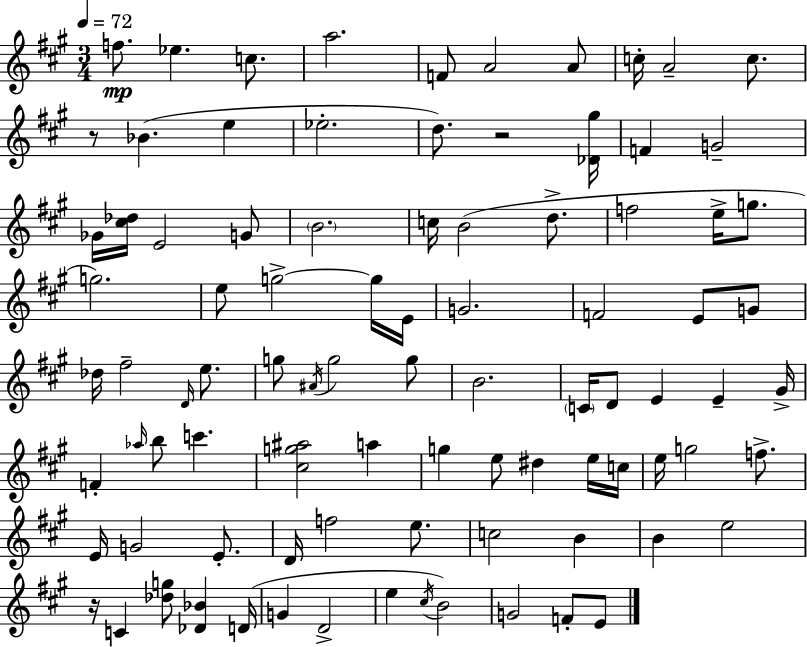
F5/e. Eb5/q. C5/e. A5/h. F4/e A4/h A4/e C5/s A4/h C5/e. R/e Bb4/q. E5/q Eb5/h. D5/e. R/h [Db4,G#5]/s F4/q G4/h Gb4/s [C#5,Db5]/s E4/h G4/e B4/h. C5/s B4/h D5/e. F5/h E5/s G5/e. G5/h. E5/e G5/h G5/s E4/s G4/h. F4/h E4/e G4/e Db5/s F#5/h {D4/s} E5/e. G5/e {A#4/s} G5/h G5/e B4/h. C4/s D4/e E4/q E4/q G#4/s F4/q {Ab5/s} B5/e C6/q. [C#5,G5,A#5]/h A5/q G5/q E5/e D#5/q E5/s C5/s E5/s G5/h F5/e. E4/s G4/h E4/e. D4/s F5/h E5/e. C5/h B4/q B4/q E5/h R/s C4/q [Db5,G5]/e [Db4,Bb4]/q D4/s G4/q D4/h E5/q {C#5/s} B4/h G4/h F4/e E4/e